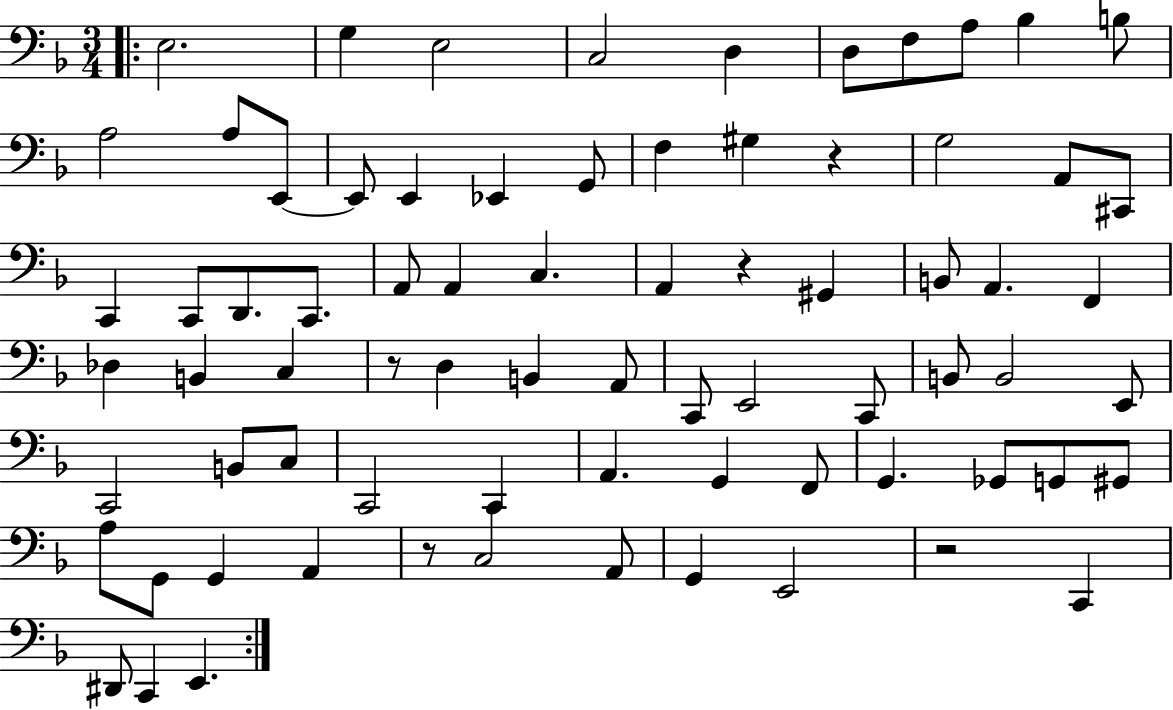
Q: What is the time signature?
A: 3/4